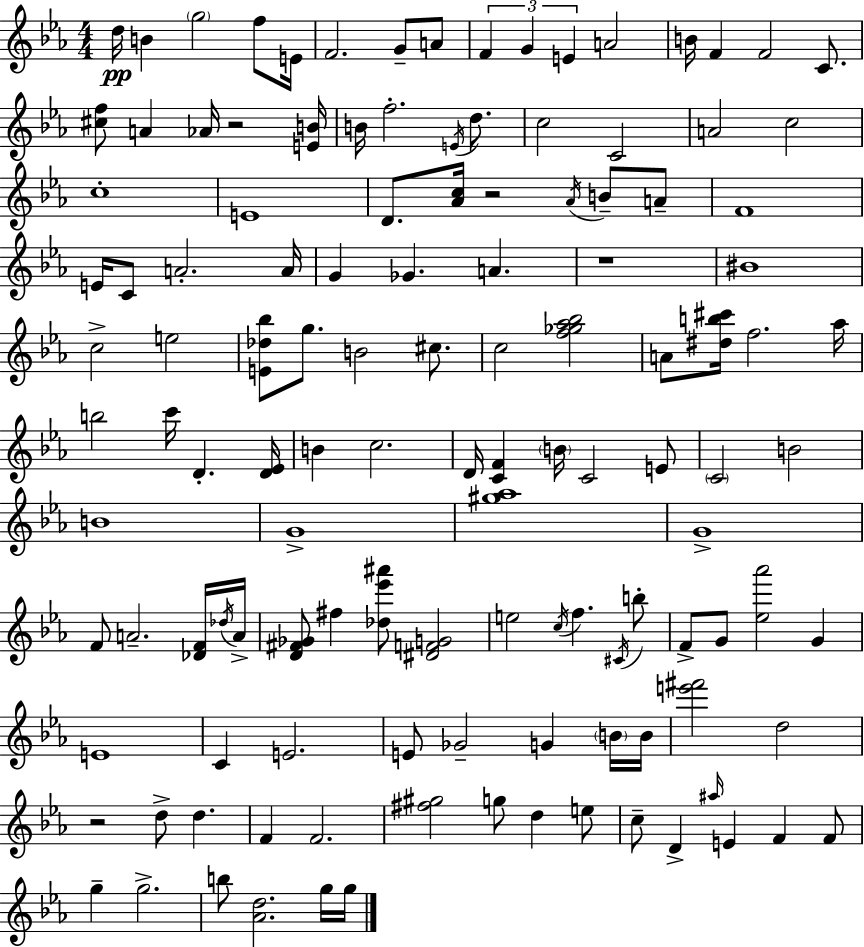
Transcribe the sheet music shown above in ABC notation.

X:1
T:
M:4/4
L:1/8
K:Eb
!pp!d/2 =B2 g4 f =E/2 | F6 !tenuto!G =A | (3F2 G2 =E2 =A4 | =B/2 F2 F4 C3/2 |
[^cf] =A2 _A/2 z4 [=E=B]/2 | =B/2 .f6 {/=E/2} d3/2 | c4 C4 | =A4 c4 |
.c8 | =E8 | D3/2 [Ac]/2 z4 {/A/2} !tenuto!=B !tenuto!=A | F8 |
=E/2 C .=A6 =A/2 | G2 _G3 =A3 | z8 | ^B8 |
!accent!c4 =e4 | [=E_db] g3/2 =B4 ^c3/2 | c4 [f_gab]4 | =A [^d=b^c']/2 f6 _a/2 |
=b4 c'/2 .D3 [DE]/2 | =B2 c6 | D/2 [CF]2 =B/2 C4 =E | C4 =B4 |
=B8 | !accent!G8 | [^ga]8 | !accent!G8 |
F !tenuto!=A6 [_DF]/2 {/_d/2} !accent!=A/2 | [D^F_G] ^f2 [_de'^a'] [^D=F=G]4 | =e4 {/c/2} f3 {/^C/2} .=b | !accent!F G [ea']4 G2 |
=E8 | C2 =E6 | =E !tenuto!_G4 =G2 =B/2 =B/2 | [=e'^f']4 d4 |
z4 !accent!d d3 | F2 F6 | [^f^g]4 =g d2 =e | !tenuto!c !accent!D2 {^a/2} =E2 F2 F |
!tenuto!g2 !accent!g6 | =b [Ad]6 g/2 g/2 |]